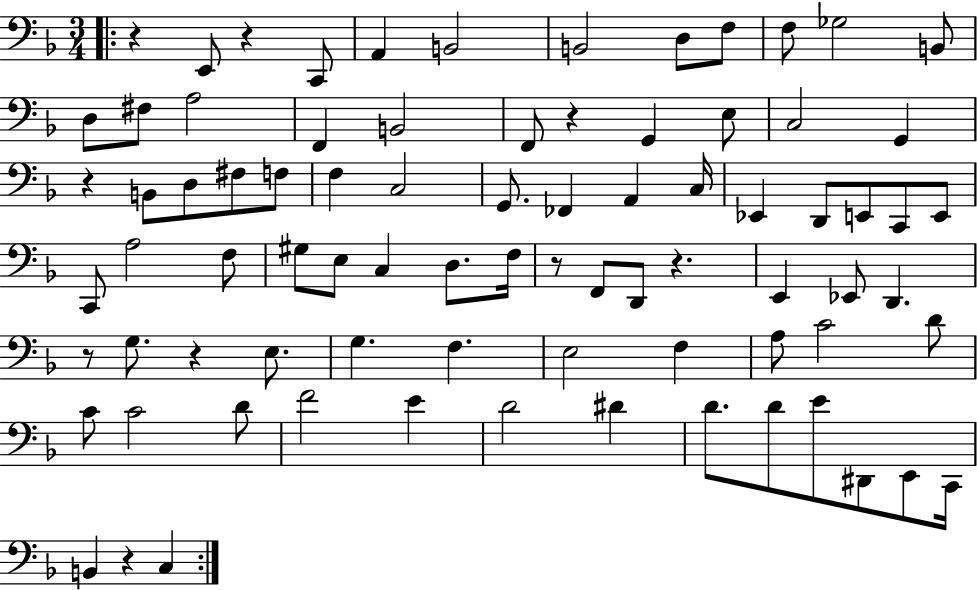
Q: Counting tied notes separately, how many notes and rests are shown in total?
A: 81